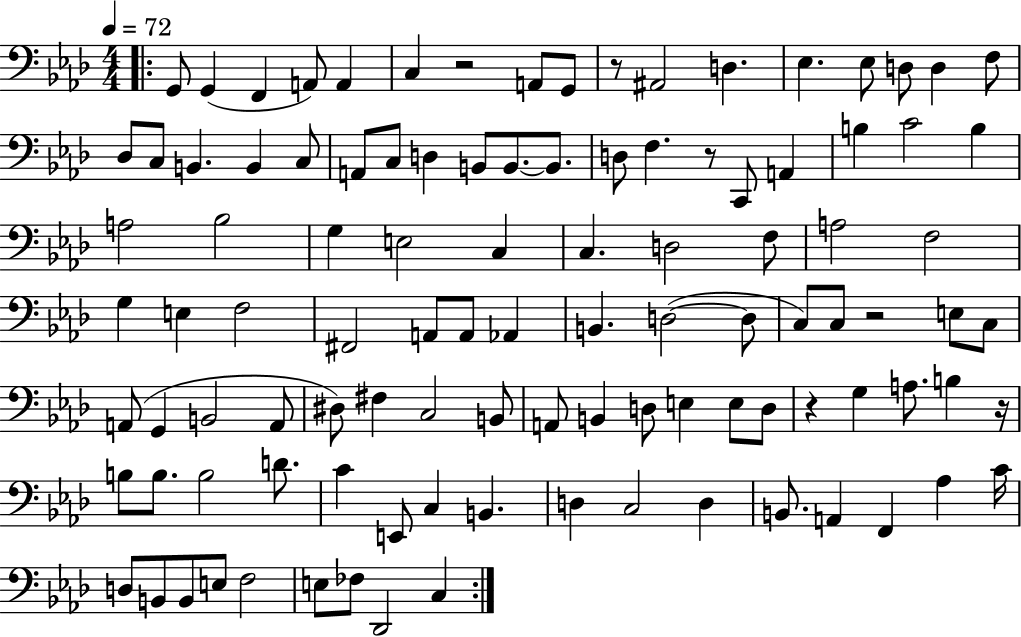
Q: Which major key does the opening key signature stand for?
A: Ab major